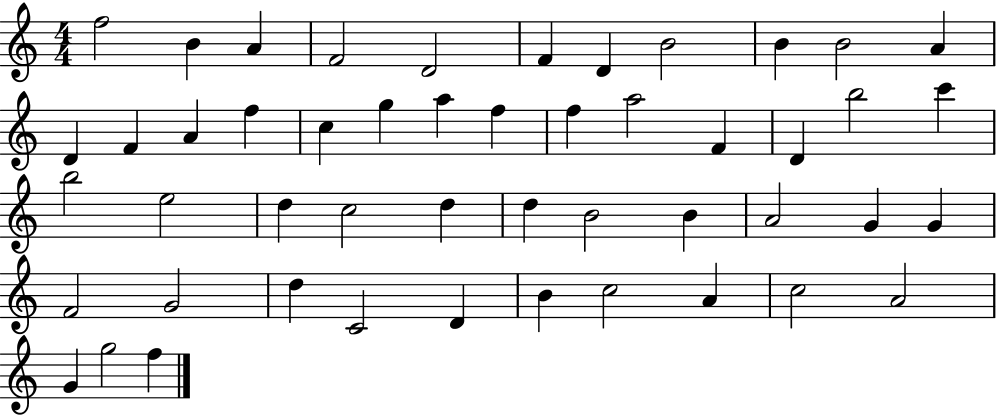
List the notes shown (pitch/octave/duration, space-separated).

F5/h B4/q A4/q F4/h D4/h F4/q D4/q B4/h B4/q B4/h A4/q D4/q F4/q A4/q F5/q C5/q G5/q A5/q F5/q F5/q A5/h F4/q D4/q B5/h C6/q B5/h E5/h D5/q C5/h D5/q D5/q B4/h B4/q A4/h G4/q G4/q F4/h G4/h D5/q C4/h D4/q B4/q C5/h A4/q C5/h A4/h G4/q G5/h F5/q